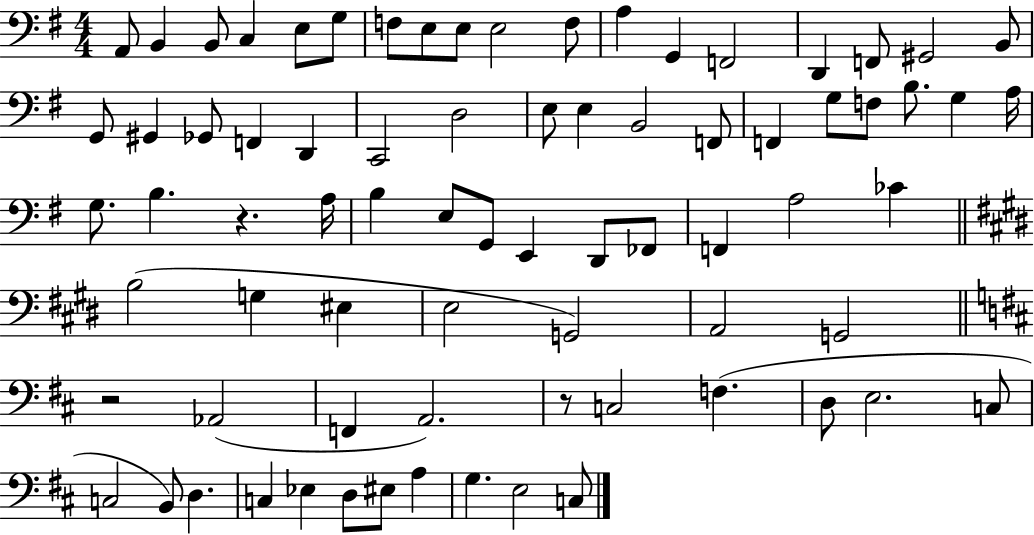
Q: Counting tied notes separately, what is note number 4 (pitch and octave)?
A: C3